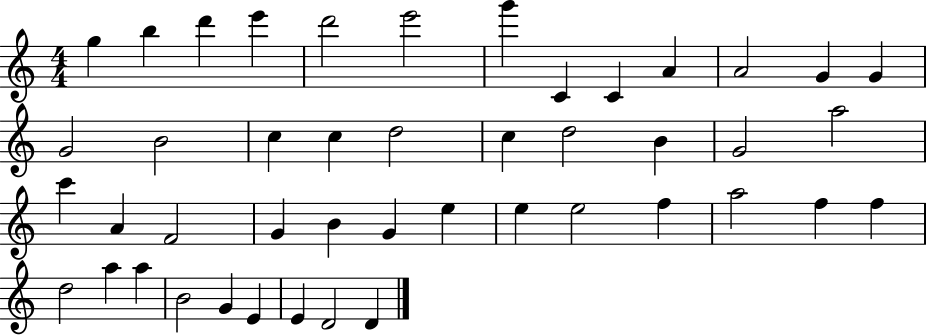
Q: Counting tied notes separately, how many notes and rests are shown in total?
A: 45